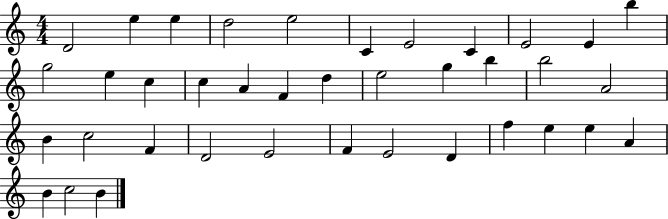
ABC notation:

X:1
T:
M:4/4
L:1/8
K:C
D4 e2 e2 | d4 e4 | C2 E4 C2 | E4 E2 b2 |
g4 e2 c2 | c2 A2 F2 d2 | e4 g2 b2 | b4 A4 |
B2 c4 F2 | D4 E4 | F2 E4 D2 | f2 e2 e2 A2 |
B2 c4 B2 |]